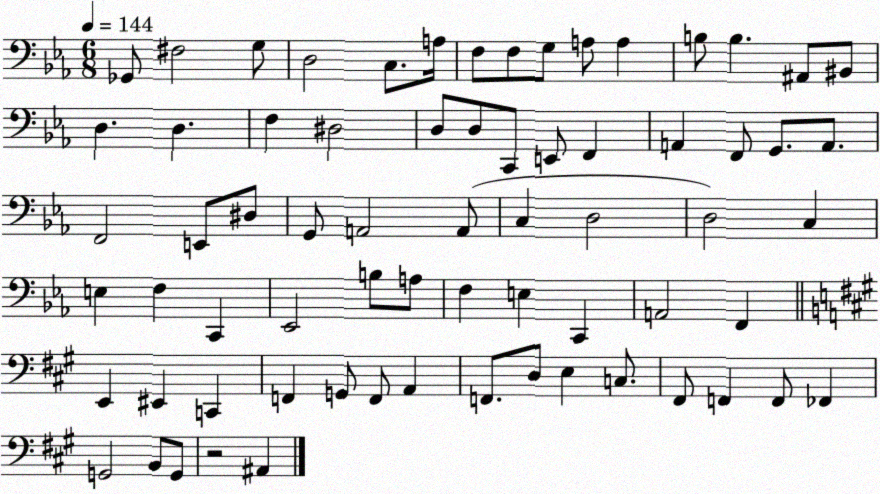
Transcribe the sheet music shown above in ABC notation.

X:1
T:
M:6/8
L:1/8
Q:1/4=144
K:Eb clef=bass
_G,, ^F,4 =G, | D,4 C,3/2 =A,/2 | F, F, G, =A, =A,2 | =B, =B,3 ^A,, ^B,, |
D,3 D,3 | F,2 ^D,4 | D, D, C,, =E,, F,,2 | =A,,2 F,, G,,3/2 =A,,3/2 |
F,,4 =E,, ^D, | G,, =A,,4 (=A,, | C,2 D,4 | D,4) C,2 |
=E,2 F,2 C,,2 | E,,4 =B, =A, | F,2 =E,2 C,,2 | =A,,4 F,,2 ||
K:A clef=bass
E,,2 ^E,,2 =C,,2 | =F,,2 =G,, =F,, A,,2 | =F,,3/2 D, E,2 =C,3/2 | F,, =F,,2 =F,, _F,,2 |
=G,,4 B,, =G,, | z4 ^A,,2 |]